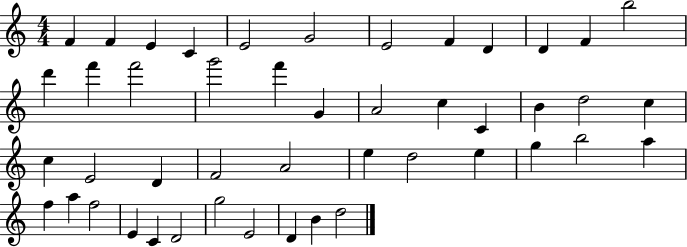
X:1
T:
M:4/4
L:1/8
K:C
F2 F2 E2 C2 | E4 G4 | E4 F2 D2 | D2 F2 b4 |
d'2 f'2 f'4 | g'4 f'2 G2 | A4 c2 C2 | B2 d4 c2 |
c2 E4 D2 | F4 A4 | e2 d4 e2 | g2 b4 a2 |
f2 a2 f4 | E2 C2 D4 | g4 E4 | D2 B2 d4 |]